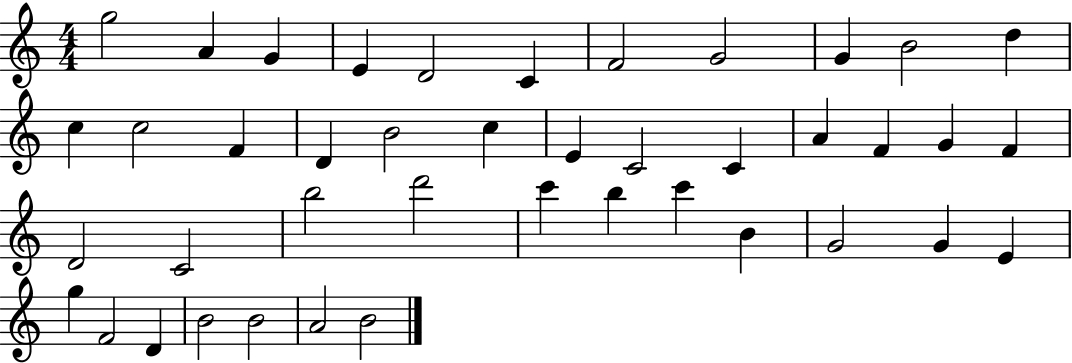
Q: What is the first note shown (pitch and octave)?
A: G5